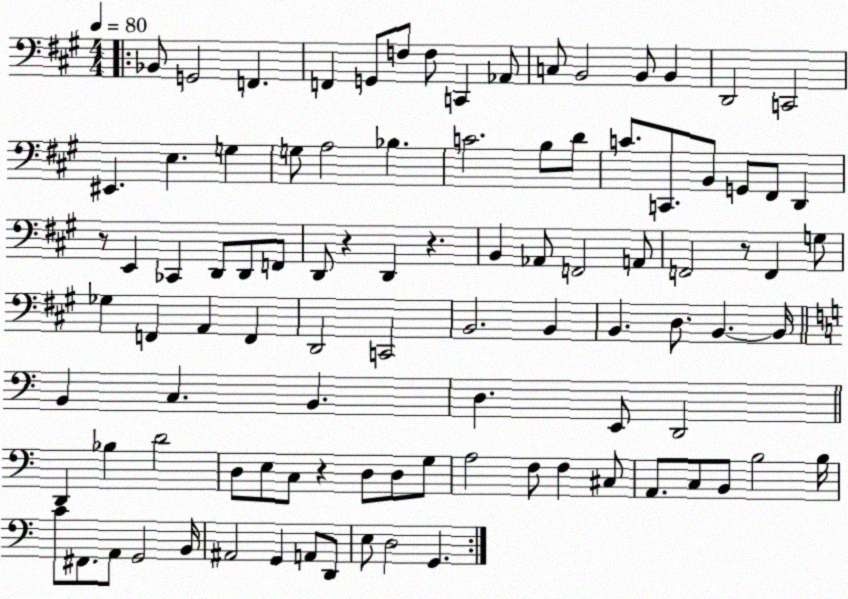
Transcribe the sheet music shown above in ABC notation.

X:1
T:
M:4/4
L:1/8
Q:1/4=80
K:A clef=bass
|: _B,, =G,,4 =F,,3 | =F,,2 =G,, =F, =F, =C,,2 _A,, | =C, B,,4 B,, B,,2 | D,,4 =C,,4 |
^E,,3 =E,3 =G,2 | =G, A,4 _B,3 | =C6 B, D | =C3/2 =C,,3/2 B,, =G,, F,, D,,2 |
z E,,2 _C,,2 D,, D,, =F,, | D,, z2 D,,2 z3 | B,,2 _A,, =F,,4 =A,, | =F,,4 z =F,,2 =G, |
_G,2 =F,,2 A,,2 =F,,2 | D,,4 =C,,4 | B,,6 B,,2 | B,,3 D,3/2 B,,3- B,,/2 ||
K:Am clef=bass
B,,2 C,3 B,,3 | D,3 E,, D,,4 ||
K:Am clef=bass
D,,2 _B,2 D4 | D, E, C, z2 D, D, G, | A,4 F, F,2 ^C, | A,,3/2 C, B,, B,4 B,/2 |
C ^F,,3/2 A,, G,,4 B,,/2 | ^A,,4 G,,2 =A,, D,, | E, D,4 G,,3 :|